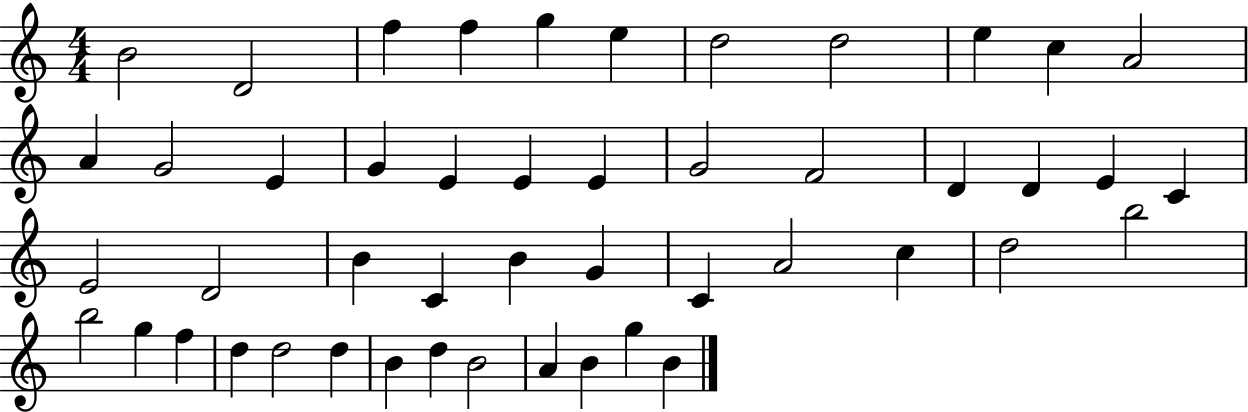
B4/h D4/h F5/q F5/q G5/q E5/q D5/h D5/h E5/q C5/q A4/h A4/q G4/h E4/q G4/q E4/q E4/q E4/q G4/h F4/h D4/q D4/q E4/q C4/q E4/h D4/h B4/q C4/q B4/q G4/q C4/q A4/h C5/q D5/h B5/h B5/h G5/q F5/q D5/q D5/h D5/q B4/q D5/q B4/h A4/q B4/q G5/q B4/q